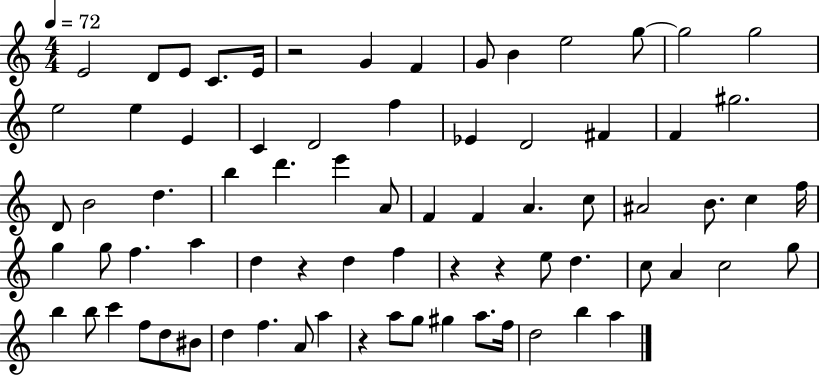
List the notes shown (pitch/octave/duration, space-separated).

E4/h D4/e E4/e C4/e. E4/s R/h G4/q F4/q G4/e B4/q E5/h G5/e G5/h G5/h E5/h E5/q E4/q C4/q D4/h F5/q Eb4/q D4/h F#4/q F4/q G#5/h. D4/e B4/h D5/q. B5/q D6/q. E6/q A4/e F4/q F4/q A4/q. C5/e A#4/h B4/e. C5/q F5/s G5/q G5/e F5/q. A5/q D5/q R/q D5/q F5/q R/q R/q E5/e D5/q. C5/e A4/q C5/h G5/e B5/q B5/e C6/q F5/e D5/e B#4/e D5/q F5/q. A4/e A5/q R/q A5/e G5/e G#5/q A5/e. F5/s D5/h B5/q A5/q